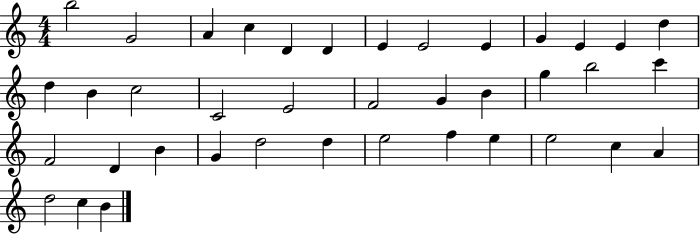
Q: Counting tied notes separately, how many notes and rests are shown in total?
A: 39